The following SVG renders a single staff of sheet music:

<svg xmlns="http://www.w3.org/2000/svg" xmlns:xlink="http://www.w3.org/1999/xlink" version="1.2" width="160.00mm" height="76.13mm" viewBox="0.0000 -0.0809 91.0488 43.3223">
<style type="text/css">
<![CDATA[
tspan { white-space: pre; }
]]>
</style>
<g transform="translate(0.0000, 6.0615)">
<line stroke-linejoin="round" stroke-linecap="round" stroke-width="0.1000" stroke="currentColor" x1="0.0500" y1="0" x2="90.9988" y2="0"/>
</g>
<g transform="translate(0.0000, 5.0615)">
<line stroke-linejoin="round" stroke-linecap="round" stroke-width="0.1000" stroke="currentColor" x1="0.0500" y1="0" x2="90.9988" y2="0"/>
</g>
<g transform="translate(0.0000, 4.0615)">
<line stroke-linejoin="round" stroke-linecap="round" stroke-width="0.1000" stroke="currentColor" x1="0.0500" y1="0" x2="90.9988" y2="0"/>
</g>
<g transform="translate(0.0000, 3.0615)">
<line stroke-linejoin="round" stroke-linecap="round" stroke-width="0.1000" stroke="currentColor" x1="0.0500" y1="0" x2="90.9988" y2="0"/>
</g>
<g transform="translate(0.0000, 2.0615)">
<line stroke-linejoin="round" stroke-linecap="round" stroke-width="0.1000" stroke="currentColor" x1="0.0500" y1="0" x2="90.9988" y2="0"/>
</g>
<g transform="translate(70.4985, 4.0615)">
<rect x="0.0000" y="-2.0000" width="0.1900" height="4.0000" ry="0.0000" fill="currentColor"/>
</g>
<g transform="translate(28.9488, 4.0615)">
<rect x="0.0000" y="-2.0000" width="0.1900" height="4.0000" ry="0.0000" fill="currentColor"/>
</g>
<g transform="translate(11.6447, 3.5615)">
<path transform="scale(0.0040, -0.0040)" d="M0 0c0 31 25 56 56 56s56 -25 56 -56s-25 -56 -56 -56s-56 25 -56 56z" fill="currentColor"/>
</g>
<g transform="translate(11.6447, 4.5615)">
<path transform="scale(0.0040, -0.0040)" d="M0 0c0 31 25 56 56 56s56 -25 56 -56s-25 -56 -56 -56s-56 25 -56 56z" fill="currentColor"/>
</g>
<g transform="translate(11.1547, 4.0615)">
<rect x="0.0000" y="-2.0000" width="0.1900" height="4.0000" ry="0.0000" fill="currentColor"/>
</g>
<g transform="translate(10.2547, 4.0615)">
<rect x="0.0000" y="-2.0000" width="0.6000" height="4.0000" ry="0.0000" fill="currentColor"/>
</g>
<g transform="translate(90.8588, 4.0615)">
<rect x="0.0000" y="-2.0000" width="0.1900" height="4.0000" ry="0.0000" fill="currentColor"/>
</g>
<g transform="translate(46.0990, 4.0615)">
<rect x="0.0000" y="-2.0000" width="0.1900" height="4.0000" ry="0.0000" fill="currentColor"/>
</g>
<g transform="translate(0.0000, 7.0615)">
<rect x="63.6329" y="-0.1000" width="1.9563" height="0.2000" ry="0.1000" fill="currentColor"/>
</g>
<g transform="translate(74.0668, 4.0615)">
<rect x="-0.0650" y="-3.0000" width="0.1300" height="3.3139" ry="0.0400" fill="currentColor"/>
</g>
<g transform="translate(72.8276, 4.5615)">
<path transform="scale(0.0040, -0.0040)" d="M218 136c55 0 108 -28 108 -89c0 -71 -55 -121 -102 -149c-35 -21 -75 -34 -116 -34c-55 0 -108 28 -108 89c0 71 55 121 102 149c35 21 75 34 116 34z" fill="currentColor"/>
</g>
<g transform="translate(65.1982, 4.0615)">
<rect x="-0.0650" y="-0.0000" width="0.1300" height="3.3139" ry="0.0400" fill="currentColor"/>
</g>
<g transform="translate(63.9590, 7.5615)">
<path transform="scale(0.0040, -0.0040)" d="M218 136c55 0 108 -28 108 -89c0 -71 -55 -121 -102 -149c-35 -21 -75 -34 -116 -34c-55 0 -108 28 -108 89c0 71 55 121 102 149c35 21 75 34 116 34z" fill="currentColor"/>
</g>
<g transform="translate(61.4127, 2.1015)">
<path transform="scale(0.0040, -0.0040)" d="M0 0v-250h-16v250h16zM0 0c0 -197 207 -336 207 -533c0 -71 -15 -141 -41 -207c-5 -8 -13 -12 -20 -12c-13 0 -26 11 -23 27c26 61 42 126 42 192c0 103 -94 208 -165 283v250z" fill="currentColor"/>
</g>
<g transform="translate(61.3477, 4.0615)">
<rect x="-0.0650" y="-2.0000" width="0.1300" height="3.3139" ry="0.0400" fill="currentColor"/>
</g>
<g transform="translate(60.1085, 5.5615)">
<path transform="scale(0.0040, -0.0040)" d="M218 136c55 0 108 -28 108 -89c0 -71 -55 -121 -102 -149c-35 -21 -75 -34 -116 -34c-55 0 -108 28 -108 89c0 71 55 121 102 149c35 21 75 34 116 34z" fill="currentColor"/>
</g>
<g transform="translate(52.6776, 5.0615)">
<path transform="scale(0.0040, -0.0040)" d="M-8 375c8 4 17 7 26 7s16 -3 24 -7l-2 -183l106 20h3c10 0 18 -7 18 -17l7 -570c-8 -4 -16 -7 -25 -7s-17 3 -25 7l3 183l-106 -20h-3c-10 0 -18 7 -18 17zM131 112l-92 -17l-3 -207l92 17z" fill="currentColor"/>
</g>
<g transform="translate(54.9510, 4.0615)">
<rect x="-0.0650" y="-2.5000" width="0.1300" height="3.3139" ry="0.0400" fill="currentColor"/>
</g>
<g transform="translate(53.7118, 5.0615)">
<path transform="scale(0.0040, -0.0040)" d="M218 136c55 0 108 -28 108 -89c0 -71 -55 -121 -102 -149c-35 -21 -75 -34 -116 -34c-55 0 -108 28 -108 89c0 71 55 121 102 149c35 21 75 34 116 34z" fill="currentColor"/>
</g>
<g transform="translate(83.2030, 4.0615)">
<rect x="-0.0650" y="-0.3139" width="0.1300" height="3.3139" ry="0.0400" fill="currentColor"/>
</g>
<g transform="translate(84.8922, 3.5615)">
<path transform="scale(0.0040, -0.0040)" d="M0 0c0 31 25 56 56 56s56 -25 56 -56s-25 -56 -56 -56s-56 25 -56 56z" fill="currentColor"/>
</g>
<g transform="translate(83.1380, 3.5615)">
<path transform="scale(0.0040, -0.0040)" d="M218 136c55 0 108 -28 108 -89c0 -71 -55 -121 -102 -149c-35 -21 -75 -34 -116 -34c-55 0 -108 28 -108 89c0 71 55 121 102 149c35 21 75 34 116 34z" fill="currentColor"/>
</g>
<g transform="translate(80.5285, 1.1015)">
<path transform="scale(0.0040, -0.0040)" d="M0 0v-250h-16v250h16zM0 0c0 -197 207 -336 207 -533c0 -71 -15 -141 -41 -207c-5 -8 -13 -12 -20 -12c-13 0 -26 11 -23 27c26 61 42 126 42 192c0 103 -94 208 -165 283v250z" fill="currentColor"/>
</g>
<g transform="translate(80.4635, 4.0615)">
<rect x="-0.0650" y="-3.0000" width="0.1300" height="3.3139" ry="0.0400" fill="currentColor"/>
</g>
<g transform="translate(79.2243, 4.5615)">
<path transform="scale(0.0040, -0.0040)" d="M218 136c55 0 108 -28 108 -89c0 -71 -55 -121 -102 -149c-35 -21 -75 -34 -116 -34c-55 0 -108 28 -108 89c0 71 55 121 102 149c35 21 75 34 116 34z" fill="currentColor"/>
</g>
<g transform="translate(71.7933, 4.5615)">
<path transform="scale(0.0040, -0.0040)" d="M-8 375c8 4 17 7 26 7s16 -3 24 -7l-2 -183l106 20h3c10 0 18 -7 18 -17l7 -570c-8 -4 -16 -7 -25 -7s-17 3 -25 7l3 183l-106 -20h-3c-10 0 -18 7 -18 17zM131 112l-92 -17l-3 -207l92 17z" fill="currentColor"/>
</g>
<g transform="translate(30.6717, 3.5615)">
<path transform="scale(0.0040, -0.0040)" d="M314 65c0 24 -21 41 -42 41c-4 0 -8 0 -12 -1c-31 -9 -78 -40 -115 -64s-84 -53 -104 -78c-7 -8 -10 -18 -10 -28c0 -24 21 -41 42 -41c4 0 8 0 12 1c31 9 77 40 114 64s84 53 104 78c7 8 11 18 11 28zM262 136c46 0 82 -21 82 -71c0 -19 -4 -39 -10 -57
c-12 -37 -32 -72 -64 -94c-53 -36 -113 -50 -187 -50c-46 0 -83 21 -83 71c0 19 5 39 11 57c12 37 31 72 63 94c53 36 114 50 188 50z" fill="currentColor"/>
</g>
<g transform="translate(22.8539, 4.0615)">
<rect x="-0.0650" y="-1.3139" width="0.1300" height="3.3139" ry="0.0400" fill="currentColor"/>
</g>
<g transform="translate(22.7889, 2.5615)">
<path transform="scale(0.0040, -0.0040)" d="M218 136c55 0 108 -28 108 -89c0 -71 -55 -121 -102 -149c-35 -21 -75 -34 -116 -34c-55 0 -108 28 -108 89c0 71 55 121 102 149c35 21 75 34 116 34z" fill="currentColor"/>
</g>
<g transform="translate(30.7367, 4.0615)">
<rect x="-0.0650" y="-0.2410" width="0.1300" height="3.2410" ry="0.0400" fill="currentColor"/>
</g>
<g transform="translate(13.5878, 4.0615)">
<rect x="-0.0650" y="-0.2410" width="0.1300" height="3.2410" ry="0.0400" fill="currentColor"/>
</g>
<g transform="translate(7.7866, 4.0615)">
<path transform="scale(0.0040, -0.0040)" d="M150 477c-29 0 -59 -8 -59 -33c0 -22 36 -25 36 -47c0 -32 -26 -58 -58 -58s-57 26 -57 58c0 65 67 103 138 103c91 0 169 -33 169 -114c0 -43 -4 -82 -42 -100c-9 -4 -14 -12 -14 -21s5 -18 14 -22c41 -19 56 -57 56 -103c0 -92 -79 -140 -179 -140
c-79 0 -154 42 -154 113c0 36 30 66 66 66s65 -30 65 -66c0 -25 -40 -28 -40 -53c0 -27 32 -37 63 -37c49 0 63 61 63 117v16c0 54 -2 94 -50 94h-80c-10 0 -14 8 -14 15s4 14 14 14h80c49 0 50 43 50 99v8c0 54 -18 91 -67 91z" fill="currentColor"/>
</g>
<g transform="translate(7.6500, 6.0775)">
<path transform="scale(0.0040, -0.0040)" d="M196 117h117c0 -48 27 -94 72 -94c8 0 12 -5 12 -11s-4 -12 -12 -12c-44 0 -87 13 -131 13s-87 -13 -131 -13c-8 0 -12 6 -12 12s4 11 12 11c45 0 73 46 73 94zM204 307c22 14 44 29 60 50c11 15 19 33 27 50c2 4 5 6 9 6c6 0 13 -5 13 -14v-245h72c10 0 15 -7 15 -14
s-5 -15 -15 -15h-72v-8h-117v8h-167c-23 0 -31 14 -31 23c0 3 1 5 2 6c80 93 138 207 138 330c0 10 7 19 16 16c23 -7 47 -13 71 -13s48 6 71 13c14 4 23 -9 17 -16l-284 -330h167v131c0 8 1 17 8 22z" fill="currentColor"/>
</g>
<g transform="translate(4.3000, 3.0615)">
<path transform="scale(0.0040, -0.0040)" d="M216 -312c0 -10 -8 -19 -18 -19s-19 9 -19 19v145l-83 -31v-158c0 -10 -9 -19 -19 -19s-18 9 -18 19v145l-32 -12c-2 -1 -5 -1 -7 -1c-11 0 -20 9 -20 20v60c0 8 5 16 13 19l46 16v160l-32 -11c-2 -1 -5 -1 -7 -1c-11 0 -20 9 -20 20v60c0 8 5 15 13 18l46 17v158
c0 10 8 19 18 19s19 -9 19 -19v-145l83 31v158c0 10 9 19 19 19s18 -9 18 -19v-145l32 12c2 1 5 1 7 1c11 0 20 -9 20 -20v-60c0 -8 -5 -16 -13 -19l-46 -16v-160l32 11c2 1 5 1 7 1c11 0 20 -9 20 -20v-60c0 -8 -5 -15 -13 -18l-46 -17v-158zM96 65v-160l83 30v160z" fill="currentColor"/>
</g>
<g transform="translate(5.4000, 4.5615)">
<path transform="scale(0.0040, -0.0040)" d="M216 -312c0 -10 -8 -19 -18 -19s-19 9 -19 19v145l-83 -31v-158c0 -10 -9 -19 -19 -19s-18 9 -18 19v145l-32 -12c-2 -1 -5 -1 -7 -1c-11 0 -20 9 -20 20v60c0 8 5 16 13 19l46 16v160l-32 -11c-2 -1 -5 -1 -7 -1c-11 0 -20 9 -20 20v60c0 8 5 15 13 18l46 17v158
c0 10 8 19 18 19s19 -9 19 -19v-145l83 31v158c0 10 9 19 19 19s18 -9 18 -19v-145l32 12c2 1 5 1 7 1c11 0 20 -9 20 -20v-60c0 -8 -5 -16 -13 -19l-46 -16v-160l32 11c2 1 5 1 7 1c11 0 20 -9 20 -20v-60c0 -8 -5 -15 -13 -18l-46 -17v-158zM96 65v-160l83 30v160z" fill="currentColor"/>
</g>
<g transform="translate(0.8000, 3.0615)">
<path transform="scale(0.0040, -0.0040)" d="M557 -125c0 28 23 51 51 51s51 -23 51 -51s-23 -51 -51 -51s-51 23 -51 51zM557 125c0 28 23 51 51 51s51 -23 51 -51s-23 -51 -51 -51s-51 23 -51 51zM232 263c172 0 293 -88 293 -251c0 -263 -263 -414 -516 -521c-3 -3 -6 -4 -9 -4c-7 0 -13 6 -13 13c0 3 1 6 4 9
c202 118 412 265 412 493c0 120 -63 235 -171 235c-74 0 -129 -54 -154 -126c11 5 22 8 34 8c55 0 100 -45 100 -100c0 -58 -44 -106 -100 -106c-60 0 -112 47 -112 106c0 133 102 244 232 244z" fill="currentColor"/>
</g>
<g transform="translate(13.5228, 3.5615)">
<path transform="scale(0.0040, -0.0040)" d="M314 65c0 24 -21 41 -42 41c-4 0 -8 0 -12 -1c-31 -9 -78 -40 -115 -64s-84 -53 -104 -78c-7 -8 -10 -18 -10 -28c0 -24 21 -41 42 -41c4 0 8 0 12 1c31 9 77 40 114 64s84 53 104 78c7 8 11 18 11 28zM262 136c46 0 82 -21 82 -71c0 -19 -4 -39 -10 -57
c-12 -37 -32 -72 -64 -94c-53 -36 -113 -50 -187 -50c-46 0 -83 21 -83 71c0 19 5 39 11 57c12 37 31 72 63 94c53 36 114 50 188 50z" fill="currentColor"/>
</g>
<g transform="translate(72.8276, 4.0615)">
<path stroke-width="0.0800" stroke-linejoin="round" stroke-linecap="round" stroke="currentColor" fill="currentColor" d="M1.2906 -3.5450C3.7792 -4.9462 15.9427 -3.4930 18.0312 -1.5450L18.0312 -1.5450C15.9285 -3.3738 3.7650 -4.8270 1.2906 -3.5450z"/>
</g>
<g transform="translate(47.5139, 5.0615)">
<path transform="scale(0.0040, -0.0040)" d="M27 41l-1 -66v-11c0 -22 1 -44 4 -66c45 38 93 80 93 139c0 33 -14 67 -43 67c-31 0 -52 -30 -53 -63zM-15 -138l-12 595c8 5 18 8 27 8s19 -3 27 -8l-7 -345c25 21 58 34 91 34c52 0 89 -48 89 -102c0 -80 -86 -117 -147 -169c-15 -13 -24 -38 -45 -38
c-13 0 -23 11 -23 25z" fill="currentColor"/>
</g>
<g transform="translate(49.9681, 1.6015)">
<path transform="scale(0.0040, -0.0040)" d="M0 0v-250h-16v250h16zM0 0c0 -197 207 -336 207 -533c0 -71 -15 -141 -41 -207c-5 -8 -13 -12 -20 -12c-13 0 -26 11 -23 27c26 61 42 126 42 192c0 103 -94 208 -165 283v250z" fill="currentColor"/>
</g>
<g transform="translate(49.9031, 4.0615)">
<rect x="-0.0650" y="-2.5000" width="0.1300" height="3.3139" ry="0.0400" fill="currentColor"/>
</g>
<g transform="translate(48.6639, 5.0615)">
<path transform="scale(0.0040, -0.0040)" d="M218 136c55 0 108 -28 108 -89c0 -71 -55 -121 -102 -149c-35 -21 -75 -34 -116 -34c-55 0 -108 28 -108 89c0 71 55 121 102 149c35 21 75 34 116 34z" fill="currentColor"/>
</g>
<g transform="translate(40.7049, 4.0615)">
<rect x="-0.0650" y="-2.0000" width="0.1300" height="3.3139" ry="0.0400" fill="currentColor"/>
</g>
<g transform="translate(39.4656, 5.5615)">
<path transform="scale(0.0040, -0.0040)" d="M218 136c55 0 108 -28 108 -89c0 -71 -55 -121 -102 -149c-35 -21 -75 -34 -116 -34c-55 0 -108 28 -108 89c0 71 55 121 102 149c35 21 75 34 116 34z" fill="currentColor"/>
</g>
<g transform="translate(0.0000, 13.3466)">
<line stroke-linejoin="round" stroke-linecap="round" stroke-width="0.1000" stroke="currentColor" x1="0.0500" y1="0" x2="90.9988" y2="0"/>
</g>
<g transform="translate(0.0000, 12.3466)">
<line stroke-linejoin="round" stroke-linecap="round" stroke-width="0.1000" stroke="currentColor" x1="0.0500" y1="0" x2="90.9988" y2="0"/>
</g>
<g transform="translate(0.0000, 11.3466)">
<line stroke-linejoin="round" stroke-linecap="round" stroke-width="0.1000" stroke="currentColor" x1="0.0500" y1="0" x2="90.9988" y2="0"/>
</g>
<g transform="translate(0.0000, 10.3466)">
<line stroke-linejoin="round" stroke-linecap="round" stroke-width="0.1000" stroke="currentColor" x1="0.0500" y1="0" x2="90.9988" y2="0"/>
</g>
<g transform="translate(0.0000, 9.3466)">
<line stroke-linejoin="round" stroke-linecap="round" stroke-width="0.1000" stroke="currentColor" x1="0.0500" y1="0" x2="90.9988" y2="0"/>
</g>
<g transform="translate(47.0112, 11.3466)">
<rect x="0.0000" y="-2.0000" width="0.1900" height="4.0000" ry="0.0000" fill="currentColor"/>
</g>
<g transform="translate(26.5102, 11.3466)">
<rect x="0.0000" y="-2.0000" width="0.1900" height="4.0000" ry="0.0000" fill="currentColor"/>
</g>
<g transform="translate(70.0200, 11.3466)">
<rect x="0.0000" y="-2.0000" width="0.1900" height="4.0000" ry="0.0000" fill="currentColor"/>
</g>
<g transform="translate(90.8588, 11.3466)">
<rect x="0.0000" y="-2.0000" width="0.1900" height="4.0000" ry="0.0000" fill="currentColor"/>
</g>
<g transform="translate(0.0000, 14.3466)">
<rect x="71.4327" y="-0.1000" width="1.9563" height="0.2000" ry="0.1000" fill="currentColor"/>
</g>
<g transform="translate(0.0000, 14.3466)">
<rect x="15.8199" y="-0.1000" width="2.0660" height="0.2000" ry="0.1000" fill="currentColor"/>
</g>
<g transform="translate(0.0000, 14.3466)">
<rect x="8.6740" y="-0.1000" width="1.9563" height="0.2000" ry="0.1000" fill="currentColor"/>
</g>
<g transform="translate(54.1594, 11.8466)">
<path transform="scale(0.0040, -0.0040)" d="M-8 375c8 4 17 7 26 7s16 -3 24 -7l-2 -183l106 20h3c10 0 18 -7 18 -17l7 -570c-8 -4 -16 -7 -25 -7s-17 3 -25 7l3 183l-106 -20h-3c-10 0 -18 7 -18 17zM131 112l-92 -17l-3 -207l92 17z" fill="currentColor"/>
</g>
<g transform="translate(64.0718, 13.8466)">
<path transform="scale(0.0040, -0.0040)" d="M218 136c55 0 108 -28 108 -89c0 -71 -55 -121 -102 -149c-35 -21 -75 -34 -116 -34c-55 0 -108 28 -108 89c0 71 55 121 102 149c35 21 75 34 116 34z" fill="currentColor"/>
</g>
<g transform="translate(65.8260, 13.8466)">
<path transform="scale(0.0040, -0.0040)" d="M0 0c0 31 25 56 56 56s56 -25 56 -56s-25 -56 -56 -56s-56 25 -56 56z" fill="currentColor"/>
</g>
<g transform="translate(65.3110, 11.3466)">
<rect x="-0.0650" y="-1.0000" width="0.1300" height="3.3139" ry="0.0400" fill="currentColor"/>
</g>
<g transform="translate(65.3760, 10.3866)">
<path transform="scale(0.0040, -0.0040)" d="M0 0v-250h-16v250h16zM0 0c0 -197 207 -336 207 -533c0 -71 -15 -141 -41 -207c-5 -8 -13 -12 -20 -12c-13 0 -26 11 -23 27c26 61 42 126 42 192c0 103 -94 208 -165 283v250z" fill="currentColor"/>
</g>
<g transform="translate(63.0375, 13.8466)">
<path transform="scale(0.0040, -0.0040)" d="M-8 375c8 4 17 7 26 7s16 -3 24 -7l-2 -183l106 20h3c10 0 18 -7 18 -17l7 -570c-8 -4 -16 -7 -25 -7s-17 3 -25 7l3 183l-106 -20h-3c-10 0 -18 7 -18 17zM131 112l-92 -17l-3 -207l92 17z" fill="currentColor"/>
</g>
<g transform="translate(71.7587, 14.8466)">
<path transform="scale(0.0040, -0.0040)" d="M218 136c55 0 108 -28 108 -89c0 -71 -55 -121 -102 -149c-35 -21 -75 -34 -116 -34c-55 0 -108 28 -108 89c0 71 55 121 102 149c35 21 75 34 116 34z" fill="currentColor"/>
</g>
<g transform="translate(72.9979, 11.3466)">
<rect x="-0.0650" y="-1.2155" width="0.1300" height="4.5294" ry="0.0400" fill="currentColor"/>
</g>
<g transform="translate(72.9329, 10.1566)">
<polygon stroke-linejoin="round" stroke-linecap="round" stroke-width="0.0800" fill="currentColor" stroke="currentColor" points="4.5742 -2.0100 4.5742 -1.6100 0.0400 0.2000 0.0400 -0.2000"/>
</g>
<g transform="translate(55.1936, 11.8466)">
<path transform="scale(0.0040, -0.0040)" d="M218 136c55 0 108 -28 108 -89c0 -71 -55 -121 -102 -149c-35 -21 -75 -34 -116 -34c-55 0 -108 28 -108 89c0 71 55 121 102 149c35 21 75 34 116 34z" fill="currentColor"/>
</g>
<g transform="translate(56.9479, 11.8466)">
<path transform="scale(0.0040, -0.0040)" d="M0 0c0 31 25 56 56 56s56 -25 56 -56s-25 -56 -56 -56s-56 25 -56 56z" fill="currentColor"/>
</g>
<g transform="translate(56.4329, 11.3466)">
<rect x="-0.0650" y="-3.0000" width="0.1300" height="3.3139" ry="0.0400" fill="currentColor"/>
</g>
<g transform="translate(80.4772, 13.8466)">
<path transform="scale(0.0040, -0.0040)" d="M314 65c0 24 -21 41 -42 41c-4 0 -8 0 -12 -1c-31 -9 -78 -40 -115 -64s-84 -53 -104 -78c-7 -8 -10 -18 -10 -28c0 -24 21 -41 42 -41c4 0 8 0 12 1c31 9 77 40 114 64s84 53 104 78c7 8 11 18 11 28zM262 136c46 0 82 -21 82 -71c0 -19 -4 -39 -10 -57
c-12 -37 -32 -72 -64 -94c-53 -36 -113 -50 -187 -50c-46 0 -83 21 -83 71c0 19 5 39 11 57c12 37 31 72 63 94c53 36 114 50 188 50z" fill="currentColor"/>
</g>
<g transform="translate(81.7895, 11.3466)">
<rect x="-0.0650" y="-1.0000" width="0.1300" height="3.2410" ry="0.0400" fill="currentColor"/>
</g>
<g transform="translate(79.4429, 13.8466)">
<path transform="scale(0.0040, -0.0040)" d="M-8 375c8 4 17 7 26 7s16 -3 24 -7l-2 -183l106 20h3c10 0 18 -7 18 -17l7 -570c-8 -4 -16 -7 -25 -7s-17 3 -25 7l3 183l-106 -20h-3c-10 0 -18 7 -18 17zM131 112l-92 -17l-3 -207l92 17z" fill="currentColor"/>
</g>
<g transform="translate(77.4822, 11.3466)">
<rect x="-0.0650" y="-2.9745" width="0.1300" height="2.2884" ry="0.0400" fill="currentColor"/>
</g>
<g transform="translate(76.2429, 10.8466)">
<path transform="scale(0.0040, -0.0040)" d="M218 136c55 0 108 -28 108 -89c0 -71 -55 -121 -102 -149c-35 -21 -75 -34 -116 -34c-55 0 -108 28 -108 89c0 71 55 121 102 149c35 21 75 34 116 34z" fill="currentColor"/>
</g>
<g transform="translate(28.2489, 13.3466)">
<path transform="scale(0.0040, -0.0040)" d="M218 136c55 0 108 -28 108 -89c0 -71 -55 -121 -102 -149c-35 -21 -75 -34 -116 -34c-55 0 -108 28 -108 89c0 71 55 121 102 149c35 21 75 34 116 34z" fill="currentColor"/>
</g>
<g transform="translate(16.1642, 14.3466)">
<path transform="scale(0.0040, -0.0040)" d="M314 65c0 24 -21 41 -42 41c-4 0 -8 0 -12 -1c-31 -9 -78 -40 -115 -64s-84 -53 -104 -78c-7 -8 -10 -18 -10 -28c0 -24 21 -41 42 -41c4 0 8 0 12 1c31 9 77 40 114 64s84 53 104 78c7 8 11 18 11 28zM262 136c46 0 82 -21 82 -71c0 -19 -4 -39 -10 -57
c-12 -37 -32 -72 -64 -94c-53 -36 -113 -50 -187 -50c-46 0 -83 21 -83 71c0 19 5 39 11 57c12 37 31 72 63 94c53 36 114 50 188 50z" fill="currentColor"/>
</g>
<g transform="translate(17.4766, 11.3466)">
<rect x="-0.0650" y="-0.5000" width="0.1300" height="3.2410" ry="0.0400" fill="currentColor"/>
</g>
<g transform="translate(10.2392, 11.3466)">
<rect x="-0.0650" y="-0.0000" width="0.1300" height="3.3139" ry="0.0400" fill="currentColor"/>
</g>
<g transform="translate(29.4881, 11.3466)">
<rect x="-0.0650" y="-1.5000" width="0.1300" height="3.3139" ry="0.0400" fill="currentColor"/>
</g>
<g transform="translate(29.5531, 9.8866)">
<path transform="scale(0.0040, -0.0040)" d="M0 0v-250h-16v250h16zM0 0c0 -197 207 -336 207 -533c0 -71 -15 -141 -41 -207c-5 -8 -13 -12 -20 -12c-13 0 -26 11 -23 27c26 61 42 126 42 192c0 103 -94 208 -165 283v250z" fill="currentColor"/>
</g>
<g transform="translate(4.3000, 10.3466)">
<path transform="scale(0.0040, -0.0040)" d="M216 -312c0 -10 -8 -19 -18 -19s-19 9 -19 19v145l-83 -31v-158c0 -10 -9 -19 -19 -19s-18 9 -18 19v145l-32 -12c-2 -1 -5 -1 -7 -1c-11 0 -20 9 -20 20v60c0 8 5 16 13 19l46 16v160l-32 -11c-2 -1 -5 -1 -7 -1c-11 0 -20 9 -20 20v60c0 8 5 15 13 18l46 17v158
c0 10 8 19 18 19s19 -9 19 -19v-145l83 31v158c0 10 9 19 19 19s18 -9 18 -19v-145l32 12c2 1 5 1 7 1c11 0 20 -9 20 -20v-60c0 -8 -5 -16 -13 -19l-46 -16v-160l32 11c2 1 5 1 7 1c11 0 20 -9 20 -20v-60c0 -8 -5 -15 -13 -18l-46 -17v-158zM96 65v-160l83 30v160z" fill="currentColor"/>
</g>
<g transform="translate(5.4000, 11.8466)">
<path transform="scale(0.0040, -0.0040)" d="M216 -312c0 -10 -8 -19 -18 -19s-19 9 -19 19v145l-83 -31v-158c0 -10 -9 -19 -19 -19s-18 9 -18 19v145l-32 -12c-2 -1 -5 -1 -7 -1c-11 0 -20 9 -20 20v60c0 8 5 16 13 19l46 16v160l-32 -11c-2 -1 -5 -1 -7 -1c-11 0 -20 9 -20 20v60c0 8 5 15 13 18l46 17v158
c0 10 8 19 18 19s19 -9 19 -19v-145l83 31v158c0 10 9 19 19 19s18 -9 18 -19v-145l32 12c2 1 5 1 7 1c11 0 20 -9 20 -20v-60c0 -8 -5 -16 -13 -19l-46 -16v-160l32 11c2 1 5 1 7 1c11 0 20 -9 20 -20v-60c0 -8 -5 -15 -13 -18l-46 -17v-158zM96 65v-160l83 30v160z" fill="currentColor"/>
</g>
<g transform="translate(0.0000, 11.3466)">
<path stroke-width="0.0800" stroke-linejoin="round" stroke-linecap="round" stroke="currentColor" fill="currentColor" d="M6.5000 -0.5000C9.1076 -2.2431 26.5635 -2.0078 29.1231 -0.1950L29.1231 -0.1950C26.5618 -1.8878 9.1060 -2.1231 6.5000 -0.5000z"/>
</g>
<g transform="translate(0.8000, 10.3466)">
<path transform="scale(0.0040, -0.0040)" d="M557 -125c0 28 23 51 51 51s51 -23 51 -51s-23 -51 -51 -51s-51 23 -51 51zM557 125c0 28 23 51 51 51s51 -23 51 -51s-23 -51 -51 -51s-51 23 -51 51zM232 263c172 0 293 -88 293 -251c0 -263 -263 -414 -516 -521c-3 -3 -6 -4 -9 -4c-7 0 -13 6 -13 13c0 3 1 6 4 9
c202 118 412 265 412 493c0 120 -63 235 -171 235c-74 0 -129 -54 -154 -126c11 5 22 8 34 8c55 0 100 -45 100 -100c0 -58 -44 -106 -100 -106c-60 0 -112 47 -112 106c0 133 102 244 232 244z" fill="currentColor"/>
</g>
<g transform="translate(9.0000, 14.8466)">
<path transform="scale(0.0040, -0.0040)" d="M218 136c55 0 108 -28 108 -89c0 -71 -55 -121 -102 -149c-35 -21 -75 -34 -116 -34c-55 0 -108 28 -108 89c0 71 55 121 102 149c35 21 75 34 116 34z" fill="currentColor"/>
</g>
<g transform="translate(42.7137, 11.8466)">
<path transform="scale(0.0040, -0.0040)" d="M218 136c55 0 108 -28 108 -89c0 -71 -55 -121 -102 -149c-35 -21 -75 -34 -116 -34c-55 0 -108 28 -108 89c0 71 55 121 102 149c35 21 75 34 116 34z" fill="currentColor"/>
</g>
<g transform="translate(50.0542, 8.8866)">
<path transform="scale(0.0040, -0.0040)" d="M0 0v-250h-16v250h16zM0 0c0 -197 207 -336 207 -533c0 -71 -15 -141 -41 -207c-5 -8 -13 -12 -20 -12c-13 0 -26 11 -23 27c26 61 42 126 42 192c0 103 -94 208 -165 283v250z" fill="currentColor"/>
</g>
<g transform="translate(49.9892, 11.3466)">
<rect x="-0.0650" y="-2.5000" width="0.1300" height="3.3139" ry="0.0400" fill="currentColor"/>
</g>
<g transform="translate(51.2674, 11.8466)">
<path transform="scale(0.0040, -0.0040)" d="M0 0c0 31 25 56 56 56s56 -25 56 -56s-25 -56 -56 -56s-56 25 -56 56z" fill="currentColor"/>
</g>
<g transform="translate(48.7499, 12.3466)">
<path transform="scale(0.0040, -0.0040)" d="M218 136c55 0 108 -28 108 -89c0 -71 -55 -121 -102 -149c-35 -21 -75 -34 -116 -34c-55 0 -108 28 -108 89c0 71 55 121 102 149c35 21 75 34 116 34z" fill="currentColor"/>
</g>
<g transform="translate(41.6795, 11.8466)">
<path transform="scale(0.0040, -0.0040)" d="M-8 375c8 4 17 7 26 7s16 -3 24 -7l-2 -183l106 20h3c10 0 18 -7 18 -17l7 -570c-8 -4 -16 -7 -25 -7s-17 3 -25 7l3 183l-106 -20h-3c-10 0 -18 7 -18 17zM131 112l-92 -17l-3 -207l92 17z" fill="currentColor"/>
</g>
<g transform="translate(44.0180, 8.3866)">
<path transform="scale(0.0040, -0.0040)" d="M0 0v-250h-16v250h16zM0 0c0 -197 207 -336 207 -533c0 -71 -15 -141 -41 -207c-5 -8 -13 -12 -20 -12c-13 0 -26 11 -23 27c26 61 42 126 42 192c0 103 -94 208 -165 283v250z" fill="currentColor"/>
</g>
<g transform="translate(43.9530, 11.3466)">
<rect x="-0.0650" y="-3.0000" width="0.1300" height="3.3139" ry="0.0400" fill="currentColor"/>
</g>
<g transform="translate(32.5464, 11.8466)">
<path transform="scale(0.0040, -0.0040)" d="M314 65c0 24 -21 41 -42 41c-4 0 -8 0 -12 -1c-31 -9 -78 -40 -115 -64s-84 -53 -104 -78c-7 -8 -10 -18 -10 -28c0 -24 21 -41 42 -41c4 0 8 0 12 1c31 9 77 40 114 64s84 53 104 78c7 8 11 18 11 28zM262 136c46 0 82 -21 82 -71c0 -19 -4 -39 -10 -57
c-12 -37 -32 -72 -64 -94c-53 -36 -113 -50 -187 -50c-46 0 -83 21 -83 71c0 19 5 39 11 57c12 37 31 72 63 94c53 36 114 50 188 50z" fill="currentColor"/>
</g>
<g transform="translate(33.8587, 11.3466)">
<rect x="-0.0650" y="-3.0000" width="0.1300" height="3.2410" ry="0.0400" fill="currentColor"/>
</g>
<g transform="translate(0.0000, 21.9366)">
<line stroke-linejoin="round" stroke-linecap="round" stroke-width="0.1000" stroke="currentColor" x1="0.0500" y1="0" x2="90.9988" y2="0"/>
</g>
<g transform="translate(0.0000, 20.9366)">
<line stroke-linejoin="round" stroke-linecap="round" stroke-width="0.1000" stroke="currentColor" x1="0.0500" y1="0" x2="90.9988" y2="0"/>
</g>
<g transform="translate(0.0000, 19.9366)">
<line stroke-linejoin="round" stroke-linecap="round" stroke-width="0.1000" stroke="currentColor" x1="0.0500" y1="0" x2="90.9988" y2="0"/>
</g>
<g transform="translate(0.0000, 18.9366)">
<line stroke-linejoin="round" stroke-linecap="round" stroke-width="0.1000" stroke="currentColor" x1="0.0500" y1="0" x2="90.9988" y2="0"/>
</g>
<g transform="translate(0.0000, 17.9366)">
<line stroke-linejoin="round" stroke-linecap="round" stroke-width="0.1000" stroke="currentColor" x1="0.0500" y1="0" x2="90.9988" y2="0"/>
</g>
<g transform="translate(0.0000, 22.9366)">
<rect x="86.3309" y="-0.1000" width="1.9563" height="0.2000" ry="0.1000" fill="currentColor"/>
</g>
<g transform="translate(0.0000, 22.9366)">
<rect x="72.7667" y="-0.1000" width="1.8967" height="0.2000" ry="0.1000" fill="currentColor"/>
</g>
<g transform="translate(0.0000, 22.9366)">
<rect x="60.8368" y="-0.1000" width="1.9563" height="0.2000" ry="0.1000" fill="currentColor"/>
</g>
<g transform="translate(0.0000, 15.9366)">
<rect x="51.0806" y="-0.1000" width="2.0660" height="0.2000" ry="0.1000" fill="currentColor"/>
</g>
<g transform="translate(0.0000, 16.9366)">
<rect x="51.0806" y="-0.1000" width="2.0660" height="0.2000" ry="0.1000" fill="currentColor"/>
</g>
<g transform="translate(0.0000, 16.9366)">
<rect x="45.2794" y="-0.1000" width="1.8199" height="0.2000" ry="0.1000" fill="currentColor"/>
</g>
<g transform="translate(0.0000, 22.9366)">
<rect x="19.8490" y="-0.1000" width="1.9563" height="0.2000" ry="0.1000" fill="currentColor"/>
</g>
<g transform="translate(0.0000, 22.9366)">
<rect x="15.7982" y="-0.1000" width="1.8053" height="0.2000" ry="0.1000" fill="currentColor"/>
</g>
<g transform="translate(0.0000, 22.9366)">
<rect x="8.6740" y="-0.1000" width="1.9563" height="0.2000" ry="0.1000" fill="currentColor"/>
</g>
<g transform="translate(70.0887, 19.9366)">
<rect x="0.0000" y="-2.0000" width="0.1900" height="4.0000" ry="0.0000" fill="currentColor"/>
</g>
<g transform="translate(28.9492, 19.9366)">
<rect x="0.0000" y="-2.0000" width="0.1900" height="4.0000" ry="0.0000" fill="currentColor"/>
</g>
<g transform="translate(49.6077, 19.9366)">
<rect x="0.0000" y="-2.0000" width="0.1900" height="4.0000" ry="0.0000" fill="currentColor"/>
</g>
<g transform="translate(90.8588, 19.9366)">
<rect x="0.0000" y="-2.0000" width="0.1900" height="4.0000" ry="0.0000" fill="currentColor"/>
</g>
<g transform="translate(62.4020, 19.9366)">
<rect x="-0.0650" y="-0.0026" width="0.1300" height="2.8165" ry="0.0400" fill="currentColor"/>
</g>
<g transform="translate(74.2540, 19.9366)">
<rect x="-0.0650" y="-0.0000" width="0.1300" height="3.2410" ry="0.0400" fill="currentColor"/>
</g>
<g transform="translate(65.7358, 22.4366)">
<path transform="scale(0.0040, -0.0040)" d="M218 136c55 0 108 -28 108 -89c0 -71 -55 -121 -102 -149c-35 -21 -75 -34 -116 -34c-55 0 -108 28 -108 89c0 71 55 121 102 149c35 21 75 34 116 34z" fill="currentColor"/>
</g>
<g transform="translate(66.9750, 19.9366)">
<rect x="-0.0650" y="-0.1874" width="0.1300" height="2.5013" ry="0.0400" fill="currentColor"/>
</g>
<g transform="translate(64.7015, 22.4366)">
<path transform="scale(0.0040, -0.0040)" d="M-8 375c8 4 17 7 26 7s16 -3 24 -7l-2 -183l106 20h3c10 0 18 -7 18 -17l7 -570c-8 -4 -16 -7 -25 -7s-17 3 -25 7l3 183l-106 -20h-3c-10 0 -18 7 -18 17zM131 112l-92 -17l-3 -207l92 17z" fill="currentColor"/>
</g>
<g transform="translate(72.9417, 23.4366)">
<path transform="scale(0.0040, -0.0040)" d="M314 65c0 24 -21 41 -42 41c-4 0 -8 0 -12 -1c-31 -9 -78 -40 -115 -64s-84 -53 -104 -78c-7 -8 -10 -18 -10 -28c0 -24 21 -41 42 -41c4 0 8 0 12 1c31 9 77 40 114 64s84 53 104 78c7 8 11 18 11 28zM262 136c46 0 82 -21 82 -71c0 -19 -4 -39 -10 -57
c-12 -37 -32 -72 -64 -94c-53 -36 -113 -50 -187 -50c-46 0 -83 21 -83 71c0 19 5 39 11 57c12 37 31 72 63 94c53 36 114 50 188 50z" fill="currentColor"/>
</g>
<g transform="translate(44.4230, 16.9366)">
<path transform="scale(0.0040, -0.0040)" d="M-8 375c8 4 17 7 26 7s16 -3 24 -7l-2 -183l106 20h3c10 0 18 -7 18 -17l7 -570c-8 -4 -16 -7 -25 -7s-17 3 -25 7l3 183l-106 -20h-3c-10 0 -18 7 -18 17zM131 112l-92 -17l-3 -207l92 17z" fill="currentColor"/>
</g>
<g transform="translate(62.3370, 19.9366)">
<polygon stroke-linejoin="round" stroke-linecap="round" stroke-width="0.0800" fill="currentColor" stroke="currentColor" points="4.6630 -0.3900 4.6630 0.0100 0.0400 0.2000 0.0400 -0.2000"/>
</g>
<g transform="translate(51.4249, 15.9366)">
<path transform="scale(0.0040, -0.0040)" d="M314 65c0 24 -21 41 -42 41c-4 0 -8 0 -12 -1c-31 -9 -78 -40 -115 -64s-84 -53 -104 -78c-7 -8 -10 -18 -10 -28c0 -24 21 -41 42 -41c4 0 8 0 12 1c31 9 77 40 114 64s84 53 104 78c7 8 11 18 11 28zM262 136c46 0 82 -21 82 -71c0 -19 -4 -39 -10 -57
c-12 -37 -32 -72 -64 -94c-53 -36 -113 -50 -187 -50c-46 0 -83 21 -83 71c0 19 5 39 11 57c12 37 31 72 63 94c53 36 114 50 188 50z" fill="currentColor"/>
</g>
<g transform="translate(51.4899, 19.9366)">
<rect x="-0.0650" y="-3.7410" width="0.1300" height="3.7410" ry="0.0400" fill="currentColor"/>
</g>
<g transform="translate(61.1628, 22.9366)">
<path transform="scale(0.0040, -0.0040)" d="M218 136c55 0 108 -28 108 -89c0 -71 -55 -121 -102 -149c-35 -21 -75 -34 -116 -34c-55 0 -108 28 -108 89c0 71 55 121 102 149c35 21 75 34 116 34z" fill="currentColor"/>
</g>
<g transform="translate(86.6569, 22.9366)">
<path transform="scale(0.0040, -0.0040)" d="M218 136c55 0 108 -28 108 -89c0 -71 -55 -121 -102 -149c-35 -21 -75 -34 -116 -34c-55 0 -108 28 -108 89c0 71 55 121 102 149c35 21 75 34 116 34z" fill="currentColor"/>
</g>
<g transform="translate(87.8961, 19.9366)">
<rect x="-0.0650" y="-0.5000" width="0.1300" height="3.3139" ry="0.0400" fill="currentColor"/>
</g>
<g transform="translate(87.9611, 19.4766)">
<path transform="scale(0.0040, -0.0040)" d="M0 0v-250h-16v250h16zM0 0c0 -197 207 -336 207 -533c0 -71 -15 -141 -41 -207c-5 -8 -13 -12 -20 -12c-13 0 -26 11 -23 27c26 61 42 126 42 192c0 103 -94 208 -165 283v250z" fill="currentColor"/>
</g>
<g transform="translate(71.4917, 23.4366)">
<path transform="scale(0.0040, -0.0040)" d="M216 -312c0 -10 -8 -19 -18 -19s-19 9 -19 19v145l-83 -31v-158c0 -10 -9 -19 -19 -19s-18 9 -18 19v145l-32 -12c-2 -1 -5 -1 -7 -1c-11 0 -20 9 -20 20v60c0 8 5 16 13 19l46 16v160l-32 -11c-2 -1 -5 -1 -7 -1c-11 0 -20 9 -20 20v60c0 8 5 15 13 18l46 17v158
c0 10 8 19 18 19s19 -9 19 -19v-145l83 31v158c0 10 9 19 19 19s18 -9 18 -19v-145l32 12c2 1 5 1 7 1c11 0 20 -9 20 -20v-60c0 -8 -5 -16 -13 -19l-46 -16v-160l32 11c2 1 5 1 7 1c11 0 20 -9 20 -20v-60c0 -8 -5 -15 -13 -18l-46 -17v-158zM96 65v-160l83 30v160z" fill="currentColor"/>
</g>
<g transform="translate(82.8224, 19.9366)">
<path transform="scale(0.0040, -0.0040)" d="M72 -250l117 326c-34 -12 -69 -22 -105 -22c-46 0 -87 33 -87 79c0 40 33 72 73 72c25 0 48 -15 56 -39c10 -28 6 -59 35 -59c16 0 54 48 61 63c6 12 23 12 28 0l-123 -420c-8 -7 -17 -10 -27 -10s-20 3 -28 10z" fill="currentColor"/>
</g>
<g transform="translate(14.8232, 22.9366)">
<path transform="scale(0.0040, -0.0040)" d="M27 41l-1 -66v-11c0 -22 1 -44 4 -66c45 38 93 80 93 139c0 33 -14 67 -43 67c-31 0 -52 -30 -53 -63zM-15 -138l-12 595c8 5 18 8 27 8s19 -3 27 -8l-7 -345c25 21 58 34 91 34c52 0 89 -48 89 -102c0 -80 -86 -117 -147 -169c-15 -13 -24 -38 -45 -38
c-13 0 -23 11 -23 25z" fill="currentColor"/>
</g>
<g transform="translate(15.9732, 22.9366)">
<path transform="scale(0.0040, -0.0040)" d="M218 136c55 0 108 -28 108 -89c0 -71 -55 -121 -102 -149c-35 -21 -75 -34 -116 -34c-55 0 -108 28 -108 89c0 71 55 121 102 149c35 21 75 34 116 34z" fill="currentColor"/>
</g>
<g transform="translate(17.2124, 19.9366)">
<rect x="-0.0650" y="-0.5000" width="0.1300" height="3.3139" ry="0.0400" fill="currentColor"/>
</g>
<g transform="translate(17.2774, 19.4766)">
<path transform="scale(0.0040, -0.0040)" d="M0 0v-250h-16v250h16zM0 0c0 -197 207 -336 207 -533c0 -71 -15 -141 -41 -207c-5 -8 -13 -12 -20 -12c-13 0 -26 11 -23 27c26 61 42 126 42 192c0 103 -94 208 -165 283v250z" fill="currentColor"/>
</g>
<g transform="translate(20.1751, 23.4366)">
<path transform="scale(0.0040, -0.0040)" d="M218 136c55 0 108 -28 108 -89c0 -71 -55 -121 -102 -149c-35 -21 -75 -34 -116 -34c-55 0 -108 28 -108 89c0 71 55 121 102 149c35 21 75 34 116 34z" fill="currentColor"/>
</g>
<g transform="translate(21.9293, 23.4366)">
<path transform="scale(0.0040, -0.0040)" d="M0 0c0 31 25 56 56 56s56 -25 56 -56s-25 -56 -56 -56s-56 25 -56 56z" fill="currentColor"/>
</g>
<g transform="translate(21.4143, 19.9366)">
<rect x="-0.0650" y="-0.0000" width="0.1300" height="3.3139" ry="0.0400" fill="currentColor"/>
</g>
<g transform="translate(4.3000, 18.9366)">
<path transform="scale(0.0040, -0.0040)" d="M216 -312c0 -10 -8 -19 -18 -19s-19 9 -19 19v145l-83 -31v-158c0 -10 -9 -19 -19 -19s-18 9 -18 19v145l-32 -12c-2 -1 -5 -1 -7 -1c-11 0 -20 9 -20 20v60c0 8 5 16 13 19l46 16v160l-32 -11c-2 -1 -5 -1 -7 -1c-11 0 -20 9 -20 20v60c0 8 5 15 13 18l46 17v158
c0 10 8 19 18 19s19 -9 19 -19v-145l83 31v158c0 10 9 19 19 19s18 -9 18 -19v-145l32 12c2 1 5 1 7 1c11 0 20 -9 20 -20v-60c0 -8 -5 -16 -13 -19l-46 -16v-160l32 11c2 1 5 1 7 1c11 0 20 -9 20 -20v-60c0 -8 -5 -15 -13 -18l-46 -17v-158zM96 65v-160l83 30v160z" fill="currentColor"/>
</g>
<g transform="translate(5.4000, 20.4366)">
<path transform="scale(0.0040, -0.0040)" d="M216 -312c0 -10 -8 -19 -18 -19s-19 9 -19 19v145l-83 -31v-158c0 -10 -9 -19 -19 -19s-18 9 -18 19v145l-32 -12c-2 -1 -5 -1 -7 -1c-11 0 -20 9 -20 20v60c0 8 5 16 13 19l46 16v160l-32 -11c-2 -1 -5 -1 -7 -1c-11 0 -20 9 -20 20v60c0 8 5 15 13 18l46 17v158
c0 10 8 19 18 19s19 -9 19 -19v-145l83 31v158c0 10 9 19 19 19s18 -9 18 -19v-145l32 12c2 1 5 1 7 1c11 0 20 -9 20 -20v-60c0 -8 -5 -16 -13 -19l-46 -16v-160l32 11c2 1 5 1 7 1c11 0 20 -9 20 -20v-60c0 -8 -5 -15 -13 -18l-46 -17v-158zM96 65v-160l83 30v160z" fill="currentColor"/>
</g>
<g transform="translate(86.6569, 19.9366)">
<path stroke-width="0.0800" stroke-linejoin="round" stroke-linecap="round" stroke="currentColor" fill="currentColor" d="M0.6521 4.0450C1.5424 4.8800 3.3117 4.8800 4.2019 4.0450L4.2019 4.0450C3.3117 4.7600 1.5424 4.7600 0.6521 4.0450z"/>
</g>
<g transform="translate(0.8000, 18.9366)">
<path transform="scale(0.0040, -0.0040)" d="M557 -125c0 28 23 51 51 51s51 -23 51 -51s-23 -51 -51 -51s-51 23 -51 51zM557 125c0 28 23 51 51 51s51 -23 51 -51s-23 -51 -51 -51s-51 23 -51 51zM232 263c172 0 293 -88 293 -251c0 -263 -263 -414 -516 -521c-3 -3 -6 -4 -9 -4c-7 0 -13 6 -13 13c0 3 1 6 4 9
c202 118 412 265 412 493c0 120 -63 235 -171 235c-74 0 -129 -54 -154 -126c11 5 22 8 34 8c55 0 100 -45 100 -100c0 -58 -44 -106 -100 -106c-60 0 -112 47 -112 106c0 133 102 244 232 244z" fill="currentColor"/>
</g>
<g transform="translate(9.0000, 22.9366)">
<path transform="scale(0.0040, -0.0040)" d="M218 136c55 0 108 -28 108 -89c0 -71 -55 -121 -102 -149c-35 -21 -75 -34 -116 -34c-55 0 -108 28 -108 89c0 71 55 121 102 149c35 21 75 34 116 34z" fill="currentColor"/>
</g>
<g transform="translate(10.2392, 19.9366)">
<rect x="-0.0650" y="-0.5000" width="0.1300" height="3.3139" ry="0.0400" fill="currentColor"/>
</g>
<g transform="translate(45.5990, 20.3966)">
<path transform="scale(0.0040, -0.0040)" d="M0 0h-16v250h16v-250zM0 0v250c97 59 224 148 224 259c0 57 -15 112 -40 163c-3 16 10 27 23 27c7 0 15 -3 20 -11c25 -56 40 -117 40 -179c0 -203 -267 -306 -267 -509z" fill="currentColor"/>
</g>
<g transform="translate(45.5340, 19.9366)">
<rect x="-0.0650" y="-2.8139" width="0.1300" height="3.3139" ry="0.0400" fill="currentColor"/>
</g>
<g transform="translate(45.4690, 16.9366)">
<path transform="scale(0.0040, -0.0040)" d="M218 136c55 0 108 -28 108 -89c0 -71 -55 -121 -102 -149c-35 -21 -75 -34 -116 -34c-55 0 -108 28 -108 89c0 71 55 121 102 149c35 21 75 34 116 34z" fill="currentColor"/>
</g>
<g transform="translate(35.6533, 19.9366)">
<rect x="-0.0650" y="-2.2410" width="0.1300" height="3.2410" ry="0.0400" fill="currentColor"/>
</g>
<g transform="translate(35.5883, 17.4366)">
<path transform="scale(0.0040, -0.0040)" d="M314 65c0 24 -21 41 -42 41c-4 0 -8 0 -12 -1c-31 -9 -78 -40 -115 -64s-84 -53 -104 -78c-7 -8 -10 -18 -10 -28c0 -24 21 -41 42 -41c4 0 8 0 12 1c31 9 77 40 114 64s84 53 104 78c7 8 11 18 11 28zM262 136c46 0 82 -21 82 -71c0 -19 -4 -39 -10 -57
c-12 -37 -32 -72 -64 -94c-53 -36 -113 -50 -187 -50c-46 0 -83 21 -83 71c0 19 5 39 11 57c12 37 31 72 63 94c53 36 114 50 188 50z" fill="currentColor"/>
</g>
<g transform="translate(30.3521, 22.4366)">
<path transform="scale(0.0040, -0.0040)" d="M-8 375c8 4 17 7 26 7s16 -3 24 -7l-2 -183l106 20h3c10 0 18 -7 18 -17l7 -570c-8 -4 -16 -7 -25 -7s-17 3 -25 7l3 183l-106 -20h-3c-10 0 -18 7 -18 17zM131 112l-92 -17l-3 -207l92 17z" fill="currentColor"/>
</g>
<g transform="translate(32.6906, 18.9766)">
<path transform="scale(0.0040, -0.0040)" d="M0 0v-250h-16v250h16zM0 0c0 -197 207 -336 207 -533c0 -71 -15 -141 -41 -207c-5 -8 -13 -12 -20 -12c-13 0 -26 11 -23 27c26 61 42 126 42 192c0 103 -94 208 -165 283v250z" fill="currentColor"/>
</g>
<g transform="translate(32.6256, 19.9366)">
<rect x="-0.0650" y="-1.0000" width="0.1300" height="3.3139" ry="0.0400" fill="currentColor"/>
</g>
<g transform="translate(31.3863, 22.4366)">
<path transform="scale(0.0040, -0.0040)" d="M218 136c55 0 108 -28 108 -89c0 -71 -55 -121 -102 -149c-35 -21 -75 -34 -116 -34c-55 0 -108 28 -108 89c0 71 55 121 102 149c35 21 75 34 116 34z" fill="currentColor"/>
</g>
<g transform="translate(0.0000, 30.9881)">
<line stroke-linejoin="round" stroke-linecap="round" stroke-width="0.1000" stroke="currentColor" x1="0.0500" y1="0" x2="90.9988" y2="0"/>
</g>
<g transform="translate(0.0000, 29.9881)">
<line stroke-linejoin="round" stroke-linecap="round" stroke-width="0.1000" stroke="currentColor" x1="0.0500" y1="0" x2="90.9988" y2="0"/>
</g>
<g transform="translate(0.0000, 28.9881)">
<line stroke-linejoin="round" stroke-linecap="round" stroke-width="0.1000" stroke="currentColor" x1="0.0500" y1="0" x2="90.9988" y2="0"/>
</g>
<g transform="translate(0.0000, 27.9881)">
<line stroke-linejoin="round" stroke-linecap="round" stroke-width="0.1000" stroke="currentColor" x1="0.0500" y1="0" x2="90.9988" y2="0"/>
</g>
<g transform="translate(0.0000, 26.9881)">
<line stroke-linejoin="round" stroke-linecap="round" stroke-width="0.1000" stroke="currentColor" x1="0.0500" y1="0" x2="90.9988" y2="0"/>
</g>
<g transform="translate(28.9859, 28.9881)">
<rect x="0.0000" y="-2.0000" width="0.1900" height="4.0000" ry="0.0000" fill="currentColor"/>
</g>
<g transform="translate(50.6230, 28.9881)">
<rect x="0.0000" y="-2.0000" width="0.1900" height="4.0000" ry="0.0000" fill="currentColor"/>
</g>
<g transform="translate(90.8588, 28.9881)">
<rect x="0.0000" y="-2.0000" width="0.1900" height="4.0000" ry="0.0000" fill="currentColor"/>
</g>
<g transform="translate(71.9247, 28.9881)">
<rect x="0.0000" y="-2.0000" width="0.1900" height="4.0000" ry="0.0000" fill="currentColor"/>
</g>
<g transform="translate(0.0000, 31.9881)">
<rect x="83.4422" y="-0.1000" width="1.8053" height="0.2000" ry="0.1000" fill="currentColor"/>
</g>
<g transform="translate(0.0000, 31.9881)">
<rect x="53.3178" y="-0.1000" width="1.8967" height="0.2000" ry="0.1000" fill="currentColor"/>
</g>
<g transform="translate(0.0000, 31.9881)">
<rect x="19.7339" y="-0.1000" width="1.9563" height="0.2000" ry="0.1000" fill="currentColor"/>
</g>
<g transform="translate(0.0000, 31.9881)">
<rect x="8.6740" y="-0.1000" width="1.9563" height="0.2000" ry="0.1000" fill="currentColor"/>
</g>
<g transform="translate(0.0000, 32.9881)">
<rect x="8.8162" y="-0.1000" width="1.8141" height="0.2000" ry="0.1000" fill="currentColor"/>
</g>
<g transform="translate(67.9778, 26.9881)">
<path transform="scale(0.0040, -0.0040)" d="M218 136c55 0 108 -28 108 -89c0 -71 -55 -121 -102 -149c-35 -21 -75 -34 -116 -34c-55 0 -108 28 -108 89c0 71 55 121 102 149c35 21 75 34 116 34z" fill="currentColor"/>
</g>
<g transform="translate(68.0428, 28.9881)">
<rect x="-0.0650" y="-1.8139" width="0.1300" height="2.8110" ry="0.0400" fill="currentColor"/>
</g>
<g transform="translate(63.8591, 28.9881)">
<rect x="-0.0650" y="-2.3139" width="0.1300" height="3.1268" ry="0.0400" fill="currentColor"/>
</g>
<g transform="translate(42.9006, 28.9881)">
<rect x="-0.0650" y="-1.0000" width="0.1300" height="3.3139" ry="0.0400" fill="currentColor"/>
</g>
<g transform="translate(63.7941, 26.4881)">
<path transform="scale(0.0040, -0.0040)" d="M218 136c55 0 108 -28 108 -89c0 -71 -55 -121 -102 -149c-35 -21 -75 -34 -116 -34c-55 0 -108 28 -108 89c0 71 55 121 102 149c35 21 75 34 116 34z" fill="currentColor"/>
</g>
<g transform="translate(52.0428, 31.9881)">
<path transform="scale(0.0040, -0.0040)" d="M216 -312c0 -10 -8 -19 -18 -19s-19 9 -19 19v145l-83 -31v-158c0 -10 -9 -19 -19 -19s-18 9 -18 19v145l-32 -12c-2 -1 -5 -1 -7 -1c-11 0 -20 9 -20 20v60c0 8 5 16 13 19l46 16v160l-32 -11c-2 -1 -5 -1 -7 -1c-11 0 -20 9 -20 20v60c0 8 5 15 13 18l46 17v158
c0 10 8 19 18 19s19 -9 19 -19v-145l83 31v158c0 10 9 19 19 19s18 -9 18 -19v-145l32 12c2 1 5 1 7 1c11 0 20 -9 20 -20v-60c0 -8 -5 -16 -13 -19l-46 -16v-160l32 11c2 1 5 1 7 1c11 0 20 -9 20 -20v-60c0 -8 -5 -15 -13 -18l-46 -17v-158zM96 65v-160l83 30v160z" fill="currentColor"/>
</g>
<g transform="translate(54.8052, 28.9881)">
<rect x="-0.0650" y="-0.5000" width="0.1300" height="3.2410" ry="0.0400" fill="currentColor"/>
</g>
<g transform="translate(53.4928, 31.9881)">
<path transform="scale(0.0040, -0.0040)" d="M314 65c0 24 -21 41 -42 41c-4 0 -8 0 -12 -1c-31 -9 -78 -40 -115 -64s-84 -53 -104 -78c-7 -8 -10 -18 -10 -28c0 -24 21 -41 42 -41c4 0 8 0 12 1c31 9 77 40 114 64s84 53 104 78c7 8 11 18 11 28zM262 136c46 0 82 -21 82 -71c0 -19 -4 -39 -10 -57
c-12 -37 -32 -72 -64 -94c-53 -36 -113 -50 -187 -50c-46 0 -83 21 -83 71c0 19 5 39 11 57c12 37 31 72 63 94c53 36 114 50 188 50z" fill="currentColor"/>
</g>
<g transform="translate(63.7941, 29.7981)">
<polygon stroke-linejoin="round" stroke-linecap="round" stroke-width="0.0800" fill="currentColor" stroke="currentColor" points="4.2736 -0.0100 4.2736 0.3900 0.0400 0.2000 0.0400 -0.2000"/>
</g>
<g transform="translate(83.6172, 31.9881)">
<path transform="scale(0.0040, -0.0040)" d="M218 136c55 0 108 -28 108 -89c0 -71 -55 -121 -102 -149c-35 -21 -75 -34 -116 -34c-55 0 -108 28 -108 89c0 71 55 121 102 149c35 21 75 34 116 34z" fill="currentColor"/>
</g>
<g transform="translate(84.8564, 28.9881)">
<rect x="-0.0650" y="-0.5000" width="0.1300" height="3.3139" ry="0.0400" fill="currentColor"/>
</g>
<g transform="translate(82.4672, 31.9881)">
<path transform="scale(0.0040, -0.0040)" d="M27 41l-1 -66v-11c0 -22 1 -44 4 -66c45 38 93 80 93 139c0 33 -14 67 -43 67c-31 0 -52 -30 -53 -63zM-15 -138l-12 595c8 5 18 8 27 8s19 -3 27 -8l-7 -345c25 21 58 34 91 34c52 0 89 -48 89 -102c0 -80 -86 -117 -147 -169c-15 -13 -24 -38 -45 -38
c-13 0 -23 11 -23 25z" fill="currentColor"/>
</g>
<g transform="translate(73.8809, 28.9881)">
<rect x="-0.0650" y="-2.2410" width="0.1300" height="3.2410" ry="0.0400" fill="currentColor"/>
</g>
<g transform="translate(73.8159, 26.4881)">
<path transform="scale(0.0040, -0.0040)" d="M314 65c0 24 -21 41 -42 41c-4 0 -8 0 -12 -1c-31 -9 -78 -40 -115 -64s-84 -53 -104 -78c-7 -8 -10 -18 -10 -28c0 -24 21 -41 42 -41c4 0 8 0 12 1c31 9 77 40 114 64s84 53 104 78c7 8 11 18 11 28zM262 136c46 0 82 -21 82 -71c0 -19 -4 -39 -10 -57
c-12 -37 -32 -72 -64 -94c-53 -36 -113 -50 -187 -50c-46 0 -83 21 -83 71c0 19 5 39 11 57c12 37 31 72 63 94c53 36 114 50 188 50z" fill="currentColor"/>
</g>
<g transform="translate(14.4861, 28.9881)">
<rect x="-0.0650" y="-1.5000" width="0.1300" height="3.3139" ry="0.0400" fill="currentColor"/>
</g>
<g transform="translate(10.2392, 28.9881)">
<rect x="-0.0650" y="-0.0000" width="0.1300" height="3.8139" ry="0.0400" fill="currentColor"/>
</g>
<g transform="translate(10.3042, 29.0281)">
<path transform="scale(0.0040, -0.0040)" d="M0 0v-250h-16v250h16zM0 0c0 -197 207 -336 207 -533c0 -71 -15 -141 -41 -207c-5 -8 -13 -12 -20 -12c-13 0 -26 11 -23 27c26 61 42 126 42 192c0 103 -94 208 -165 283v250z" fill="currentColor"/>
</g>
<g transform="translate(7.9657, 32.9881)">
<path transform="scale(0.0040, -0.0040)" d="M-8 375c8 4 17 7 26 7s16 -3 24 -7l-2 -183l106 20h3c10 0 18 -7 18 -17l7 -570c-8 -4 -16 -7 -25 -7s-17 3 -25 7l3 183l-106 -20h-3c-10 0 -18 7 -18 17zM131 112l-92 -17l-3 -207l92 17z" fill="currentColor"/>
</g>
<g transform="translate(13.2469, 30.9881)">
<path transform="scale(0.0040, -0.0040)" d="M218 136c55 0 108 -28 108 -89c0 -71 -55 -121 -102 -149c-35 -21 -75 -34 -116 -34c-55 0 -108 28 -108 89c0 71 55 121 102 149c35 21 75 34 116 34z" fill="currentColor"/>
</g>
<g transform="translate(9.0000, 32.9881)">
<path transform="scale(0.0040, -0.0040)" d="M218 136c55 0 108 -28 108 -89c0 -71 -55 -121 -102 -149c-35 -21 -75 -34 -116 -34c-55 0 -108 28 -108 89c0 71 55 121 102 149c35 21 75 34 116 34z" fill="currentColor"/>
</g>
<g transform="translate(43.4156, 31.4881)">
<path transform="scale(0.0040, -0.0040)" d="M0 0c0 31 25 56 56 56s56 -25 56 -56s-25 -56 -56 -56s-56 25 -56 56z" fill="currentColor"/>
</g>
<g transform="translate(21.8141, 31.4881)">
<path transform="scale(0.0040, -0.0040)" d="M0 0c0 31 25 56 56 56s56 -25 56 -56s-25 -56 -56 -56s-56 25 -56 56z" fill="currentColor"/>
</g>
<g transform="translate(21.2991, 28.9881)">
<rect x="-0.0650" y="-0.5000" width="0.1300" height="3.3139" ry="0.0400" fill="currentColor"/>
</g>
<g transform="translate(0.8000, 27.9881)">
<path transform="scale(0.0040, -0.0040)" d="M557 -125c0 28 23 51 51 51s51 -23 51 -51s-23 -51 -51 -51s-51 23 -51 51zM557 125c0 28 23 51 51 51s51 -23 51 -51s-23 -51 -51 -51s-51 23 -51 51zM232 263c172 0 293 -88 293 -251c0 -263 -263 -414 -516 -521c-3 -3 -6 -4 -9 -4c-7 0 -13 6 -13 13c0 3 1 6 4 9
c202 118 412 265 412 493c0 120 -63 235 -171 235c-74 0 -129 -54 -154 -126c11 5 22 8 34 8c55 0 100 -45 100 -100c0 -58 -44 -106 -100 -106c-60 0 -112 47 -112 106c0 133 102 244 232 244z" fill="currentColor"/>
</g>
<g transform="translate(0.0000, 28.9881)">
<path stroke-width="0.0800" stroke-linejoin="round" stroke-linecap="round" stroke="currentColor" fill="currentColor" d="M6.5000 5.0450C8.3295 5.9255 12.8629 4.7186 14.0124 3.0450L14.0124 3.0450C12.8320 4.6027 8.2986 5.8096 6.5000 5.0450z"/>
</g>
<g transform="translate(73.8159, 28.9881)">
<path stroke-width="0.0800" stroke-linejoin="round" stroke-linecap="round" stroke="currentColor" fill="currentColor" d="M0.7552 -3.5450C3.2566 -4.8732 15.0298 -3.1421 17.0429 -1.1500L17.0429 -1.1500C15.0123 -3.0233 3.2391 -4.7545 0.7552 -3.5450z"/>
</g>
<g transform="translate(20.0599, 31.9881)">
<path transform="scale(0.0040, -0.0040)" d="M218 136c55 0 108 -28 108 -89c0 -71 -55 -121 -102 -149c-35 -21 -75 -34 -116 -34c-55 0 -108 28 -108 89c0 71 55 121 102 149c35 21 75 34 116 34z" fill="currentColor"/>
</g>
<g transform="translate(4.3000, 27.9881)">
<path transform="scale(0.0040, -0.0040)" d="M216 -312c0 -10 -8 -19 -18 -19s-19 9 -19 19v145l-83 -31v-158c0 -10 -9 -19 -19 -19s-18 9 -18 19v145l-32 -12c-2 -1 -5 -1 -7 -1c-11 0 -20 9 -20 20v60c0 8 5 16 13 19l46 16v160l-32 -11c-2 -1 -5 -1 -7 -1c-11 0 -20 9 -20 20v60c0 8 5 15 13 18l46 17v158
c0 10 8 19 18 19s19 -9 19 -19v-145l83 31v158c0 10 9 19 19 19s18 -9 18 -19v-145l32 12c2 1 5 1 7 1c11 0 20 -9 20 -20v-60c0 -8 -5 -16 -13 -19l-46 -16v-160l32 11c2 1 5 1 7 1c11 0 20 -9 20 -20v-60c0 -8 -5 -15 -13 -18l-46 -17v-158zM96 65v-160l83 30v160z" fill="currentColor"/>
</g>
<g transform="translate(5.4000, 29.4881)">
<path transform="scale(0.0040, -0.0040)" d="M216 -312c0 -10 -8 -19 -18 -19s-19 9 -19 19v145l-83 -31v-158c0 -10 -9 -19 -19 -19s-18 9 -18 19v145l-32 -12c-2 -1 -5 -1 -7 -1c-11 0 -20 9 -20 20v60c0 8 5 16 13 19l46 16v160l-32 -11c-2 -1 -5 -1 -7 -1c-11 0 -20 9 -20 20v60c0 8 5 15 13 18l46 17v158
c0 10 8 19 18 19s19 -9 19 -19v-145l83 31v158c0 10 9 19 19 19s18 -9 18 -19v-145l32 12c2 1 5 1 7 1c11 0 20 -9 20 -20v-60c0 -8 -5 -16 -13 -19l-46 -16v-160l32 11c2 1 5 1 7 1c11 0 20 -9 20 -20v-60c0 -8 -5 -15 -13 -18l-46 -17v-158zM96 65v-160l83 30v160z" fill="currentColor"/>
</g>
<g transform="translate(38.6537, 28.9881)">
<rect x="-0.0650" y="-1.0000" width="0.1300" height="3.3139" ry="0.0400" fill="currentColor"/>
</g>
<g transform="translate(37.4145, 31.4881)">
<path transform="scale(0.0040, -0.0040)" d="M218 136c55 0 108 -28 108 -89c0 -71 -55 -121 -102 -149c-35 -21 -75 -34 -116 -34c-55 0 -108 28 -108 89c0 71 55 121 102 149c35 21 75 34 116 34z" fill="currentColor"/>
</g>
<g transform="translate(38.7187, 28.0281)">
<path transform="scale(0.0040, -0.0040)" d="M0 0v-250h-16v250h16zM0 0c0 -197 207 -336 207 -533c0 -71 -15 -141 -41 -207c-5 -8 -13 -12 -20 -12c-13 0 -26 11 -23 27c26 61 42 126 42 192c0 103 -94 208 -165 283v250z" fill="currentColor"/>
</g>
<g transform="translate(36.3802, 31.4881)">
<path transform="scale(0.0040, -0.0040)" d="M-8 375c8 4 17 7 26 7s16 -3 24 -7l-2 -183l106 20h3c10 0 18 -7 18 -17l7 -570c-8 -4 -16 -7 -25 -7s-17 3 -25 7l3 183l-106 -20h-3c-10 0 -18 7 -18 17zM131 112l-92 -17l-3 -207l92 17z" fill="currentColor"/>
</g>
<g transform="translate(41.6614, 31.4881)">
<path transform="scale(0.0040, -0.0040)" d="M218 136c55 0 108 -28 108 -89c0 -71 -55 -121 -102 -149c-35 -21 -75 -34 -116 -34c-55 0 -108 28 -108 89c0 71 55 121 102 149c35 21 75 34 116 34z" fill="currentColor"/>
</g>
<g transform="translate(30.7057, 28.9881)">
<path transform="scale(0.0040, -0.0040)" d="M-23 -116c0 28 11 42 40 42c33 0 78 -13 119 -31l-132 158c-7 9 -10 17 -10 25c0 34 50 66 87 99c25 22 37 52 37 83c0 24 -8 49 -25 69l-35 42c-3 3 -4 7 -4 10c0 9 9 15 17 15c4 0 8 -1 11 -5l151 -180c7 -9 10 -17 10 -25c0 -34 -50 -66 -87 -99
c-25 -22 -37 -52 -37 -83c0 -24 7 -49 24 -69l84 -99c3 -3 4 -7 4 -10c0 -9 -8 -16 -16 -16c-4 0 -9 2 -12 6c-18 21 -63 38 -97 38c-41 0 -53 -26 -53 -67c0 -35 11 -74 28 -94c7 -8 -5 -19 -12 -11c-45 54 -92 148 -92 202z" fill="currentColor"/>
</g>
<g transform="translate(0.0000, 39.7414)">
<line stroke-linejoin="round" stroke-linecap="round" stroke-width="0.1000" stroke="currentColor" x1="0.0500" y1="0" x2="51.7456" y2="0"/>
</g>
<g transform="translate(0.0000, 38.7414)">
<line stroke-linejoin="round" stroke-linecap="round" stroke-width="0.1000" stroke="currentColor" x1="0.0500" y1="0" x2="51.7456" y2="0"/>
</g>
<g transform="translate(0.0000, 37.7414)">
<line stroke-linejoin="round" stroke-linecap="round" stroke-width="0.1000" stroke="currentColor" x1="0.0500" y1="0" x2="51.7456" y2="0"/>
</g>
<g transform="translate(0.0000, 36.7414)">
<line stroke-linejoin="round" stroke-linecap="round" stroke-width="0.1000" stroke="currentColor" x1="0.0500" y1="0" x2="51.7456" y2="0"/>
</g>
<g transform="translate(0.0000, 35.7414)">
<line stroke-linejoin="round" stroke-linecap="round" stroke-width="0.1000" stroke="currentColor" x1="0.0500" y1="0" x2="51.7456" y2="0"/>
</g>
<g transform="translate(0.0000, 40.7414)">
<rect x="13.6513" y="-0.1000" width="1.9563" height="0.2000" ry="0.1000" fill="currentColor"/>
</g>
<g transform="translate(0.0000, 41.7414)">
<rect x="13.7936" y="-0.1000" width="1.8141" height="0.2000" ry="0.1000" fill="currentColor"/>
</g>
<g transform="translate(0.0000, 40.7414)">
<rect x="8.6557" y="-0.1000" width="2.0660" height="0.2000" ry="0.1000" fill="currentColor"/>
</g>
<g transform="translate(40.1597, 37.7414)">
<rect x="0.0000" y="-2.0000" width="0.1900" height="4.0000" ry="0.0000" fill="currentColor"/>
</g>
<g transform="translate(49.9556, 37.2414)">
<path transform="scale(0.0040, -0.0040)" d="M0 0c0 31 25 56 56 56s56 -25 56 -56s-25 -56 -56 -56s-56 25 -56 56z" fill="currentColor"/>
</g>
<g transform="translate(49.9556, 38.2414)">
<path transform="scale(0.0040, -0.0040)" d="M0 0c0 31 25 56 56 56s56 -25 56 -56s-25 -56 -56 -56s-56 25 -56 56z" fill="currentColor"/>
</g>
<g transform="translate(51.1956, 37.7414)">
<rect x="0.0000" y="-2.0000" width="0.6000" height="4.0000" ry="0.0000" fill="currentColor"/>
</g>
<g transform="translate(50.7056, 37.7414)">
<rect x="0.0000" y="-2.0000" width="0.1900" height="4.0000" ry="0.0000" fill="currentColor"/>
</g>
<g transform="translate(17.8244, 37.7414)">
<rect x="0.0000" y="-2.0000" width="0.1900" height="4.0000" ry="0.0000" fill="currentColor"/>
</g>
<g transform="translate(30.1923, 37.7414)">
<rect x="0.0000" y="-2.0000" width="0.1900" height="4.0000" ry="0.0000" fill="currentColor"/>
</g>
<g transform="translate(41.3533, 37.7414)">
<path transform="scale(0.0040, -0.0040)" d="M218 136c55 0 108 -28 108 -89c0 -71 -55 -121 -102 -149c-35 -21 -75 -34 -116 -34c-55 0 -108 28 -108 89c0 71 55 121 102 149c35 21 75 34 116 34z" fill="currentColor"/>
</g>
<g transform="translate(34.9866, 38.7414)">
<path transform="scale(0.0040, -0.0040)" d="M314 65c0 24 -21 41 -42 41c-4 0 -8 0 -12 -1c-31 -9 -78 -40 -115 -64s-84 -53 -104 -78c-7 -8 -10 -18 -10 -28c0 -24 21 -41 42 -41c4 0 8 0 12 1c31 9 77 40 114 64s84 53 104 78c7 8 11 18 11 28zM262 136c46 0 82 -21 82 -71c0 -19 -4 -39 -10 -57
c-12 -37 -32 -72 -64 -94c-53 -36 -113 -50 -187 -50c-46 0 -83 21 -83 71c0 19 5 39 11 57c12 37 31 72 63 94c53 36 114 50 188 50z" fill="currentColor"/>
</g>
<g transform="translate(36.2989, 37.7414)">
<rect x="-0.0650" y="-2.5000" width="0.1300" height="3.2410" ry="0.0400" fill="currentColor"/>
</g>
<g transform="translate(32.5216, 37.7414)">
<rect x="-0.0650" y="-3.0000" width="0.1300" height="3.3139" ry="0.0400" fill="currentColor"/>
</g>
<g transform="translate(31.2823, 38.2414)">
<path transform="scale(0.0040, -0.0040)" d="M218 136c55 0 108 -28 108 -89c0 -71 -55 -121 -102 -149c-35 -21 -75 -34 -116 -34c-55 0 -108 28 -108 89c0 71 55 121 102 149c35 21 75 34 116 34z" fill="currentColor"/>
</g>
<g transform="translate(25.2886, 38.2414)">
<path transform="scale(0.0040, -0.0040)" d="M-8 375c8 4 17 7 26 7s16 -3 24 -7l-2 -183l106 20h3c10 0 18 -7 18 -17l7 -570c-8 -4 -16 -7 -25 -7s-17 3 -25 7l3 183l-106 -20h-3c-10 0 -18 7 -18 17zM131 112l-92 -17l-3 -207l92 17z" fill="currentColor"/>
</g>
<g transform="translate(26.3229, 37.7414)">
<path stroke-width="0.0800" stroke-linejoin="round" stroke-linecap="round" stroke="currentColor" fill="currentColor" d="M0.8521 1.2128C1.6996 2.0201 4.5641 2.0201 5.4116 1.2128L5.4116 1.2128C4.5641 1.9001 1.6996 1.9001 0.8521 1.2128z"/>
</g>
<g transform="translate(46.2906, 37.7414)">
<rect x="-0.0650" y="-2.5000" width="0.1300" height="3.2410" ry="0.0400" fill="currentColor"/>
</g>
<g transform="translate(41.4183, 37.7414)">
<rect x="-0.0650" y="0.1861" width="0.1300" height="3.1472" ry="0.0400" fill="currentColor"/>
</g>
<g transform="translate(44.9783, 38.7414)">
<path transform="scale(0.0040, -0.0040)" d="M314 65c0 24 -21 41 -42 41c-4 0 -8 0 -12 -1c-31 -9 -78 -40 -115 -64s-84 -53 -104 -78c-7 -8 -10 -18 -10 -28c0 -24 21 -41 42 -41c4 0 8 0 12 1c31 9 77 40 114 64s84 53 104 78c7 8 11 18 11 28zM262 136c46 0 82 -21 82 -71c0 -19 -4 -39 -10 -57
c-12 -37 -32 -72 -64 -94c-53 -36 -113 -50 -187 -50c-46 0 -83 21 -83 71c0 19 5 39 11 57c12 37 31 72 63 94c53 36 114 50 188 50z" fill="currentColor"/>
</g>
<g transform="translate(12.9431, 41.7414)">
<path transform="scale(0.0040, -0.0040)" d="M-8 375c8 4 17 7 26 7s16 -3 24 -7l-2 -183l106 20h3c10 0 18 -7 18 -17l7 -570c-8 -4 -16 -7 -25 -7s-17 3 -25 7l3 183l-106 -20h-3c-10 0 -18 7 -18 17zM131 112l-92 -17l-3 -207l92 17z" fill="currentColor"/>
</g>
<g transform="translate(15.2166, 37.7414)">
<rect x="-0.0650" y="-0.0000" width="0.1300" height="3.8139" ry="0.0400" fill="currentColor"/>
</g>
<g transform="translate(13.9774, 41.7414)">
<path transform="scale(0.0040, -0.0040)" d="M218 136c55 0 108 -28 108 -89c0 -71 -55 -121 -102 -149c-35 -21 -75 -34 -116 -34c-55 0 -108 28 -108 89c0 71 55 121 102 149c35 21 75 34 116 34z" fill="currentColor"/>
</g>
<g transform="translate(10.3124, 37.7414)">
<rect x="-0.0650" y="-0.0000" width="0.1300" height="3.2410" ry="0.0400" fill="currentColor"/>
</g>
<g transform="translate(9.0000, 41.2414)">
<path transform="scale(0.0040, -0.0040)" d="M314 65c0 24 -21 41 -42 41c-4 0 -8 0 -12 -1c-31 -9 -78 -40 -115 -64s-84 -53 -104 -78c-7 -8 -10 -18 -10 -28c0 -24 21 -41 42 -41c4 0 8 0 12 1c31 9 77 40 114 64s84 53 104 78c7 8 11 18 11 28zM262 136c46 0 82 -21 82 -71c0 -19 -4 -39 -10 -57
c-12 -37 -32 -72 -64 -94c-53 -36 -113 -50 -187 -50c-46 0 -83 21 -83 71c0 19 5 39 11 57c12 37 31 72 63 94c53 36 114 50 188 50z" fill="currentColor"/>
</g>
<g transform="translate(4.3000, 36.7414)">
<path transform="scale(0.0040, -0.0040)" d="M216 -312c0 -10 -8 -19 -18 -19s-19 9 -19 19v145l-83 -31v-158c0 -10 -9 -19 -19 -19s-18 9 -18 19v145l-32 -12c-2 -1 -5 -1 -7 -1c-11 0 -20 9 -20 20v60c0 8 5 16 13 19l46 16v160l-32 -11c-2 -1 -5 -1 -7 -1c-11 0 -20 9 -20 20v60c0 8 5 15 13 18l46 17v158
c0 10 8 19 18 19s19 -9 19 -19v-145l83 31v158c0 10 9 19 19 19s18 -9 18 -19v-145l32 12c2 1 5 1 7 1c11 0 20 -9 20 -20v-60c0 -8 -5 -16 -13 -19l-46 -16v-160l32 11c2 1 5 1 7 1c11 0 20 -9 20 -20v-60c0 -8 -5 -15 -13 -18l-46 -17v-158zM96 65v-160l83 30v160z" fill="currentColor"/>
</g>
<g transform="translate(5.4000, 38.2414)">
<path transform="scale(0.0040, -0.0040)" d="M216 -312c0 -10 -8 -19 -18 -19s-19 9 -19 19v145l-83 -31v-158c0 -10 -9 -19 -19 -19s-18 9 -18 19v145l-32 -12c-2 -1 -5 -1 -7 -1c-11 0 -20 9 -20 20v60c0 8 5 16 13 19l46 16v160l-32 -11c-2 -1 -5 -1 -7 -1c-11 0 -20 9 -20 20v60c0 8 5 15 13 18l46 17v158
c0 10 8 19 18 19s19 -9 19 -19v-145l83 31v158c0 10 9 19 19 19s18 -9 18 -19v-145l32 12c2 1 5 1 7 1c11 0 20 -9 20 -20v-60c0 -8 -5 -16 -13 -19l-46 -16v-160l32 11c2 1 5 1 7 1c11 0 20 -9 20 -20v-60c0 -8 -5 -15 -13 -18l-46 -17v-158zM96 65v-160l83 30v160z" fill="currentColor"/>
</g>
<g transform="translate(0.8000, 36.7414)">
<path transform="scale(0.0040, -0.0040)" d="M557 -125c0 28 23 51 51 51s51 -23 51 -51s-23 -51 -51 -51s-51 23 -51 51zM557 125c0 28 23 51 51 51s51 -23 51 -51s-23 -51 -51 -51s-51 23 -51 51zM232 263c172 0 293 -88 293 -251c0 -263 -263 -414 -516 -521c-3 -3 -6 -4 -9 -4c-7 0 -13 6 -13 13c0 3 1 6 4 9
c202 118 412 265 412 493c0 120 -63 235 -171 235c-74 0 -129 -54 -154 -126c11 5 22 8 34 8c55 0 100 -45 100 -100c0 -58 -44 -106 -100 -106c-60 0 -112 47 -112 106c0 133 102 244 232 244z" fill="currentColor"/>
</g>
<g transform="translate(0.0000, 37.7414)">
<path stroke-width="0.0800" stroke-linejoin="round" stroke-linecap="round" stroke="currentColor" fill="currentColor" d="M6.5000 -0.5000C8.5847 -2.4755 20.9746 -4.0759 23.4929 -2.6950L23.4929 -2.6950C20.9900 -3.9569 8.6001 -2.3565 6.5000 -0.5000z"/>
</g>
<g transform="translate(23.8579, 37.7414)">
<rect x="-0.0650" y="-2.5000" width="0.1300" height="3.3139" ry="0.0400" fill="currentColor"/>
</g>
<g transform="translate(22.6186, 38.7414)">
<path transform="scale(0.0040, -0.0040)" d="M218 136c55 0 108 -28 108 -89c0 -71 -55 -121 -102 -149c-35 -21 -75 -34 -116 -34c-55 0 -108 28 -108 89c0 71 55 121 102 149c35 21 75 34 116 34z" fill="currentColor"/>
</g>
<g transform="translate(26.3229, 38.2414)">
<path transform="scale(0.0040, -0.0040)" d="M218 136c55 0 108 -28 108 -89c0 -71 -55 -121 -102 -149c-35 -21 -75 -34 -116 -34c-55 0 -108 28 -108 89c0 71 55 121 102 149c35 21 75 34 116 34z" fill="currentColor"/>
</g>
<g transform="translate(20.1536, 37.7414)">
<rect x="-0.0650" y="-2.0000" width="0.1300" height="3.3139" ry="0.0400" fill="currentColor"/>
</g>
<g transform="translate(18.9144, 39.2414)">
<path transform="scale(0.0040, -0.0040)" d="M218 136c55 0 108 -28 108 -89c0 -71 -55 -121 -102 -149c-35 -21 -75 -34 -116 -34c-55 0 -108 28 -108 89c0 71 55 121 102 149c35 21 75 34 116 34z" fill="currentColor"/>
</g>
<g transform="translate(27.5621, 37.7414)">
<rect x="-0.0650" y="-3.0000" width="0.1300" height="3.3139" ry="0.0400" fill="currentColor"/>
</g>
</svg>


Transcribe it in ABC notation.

X:1
T:
M:3/4
L:1/8
K:D clef=bass
|: E,4 G,2 | E,4 A,,2 | _B,, =B,,2 A,, D,,2 | (=C,2 =C, E,3 |
D,,2 E,,4 | G,,) C,4 =C, | B,,3/2 =C,3 =F,,3/2 | D,, E, =F,,4 |
E,,2 _E,, D,,3 | =F,, B,4 =C | E4 E,, =F,, | ^D,,4 z (E,, |
=C,, G,,2) E,,3 | z2 =F,, =F,,3 | ^E,,4 B, A, | (B,4 _E,,2 |
D,,4 =C,,2 | A,,2 B,,2) =C,2- | =C,2 B,,4 | D,2 B,,4 :|